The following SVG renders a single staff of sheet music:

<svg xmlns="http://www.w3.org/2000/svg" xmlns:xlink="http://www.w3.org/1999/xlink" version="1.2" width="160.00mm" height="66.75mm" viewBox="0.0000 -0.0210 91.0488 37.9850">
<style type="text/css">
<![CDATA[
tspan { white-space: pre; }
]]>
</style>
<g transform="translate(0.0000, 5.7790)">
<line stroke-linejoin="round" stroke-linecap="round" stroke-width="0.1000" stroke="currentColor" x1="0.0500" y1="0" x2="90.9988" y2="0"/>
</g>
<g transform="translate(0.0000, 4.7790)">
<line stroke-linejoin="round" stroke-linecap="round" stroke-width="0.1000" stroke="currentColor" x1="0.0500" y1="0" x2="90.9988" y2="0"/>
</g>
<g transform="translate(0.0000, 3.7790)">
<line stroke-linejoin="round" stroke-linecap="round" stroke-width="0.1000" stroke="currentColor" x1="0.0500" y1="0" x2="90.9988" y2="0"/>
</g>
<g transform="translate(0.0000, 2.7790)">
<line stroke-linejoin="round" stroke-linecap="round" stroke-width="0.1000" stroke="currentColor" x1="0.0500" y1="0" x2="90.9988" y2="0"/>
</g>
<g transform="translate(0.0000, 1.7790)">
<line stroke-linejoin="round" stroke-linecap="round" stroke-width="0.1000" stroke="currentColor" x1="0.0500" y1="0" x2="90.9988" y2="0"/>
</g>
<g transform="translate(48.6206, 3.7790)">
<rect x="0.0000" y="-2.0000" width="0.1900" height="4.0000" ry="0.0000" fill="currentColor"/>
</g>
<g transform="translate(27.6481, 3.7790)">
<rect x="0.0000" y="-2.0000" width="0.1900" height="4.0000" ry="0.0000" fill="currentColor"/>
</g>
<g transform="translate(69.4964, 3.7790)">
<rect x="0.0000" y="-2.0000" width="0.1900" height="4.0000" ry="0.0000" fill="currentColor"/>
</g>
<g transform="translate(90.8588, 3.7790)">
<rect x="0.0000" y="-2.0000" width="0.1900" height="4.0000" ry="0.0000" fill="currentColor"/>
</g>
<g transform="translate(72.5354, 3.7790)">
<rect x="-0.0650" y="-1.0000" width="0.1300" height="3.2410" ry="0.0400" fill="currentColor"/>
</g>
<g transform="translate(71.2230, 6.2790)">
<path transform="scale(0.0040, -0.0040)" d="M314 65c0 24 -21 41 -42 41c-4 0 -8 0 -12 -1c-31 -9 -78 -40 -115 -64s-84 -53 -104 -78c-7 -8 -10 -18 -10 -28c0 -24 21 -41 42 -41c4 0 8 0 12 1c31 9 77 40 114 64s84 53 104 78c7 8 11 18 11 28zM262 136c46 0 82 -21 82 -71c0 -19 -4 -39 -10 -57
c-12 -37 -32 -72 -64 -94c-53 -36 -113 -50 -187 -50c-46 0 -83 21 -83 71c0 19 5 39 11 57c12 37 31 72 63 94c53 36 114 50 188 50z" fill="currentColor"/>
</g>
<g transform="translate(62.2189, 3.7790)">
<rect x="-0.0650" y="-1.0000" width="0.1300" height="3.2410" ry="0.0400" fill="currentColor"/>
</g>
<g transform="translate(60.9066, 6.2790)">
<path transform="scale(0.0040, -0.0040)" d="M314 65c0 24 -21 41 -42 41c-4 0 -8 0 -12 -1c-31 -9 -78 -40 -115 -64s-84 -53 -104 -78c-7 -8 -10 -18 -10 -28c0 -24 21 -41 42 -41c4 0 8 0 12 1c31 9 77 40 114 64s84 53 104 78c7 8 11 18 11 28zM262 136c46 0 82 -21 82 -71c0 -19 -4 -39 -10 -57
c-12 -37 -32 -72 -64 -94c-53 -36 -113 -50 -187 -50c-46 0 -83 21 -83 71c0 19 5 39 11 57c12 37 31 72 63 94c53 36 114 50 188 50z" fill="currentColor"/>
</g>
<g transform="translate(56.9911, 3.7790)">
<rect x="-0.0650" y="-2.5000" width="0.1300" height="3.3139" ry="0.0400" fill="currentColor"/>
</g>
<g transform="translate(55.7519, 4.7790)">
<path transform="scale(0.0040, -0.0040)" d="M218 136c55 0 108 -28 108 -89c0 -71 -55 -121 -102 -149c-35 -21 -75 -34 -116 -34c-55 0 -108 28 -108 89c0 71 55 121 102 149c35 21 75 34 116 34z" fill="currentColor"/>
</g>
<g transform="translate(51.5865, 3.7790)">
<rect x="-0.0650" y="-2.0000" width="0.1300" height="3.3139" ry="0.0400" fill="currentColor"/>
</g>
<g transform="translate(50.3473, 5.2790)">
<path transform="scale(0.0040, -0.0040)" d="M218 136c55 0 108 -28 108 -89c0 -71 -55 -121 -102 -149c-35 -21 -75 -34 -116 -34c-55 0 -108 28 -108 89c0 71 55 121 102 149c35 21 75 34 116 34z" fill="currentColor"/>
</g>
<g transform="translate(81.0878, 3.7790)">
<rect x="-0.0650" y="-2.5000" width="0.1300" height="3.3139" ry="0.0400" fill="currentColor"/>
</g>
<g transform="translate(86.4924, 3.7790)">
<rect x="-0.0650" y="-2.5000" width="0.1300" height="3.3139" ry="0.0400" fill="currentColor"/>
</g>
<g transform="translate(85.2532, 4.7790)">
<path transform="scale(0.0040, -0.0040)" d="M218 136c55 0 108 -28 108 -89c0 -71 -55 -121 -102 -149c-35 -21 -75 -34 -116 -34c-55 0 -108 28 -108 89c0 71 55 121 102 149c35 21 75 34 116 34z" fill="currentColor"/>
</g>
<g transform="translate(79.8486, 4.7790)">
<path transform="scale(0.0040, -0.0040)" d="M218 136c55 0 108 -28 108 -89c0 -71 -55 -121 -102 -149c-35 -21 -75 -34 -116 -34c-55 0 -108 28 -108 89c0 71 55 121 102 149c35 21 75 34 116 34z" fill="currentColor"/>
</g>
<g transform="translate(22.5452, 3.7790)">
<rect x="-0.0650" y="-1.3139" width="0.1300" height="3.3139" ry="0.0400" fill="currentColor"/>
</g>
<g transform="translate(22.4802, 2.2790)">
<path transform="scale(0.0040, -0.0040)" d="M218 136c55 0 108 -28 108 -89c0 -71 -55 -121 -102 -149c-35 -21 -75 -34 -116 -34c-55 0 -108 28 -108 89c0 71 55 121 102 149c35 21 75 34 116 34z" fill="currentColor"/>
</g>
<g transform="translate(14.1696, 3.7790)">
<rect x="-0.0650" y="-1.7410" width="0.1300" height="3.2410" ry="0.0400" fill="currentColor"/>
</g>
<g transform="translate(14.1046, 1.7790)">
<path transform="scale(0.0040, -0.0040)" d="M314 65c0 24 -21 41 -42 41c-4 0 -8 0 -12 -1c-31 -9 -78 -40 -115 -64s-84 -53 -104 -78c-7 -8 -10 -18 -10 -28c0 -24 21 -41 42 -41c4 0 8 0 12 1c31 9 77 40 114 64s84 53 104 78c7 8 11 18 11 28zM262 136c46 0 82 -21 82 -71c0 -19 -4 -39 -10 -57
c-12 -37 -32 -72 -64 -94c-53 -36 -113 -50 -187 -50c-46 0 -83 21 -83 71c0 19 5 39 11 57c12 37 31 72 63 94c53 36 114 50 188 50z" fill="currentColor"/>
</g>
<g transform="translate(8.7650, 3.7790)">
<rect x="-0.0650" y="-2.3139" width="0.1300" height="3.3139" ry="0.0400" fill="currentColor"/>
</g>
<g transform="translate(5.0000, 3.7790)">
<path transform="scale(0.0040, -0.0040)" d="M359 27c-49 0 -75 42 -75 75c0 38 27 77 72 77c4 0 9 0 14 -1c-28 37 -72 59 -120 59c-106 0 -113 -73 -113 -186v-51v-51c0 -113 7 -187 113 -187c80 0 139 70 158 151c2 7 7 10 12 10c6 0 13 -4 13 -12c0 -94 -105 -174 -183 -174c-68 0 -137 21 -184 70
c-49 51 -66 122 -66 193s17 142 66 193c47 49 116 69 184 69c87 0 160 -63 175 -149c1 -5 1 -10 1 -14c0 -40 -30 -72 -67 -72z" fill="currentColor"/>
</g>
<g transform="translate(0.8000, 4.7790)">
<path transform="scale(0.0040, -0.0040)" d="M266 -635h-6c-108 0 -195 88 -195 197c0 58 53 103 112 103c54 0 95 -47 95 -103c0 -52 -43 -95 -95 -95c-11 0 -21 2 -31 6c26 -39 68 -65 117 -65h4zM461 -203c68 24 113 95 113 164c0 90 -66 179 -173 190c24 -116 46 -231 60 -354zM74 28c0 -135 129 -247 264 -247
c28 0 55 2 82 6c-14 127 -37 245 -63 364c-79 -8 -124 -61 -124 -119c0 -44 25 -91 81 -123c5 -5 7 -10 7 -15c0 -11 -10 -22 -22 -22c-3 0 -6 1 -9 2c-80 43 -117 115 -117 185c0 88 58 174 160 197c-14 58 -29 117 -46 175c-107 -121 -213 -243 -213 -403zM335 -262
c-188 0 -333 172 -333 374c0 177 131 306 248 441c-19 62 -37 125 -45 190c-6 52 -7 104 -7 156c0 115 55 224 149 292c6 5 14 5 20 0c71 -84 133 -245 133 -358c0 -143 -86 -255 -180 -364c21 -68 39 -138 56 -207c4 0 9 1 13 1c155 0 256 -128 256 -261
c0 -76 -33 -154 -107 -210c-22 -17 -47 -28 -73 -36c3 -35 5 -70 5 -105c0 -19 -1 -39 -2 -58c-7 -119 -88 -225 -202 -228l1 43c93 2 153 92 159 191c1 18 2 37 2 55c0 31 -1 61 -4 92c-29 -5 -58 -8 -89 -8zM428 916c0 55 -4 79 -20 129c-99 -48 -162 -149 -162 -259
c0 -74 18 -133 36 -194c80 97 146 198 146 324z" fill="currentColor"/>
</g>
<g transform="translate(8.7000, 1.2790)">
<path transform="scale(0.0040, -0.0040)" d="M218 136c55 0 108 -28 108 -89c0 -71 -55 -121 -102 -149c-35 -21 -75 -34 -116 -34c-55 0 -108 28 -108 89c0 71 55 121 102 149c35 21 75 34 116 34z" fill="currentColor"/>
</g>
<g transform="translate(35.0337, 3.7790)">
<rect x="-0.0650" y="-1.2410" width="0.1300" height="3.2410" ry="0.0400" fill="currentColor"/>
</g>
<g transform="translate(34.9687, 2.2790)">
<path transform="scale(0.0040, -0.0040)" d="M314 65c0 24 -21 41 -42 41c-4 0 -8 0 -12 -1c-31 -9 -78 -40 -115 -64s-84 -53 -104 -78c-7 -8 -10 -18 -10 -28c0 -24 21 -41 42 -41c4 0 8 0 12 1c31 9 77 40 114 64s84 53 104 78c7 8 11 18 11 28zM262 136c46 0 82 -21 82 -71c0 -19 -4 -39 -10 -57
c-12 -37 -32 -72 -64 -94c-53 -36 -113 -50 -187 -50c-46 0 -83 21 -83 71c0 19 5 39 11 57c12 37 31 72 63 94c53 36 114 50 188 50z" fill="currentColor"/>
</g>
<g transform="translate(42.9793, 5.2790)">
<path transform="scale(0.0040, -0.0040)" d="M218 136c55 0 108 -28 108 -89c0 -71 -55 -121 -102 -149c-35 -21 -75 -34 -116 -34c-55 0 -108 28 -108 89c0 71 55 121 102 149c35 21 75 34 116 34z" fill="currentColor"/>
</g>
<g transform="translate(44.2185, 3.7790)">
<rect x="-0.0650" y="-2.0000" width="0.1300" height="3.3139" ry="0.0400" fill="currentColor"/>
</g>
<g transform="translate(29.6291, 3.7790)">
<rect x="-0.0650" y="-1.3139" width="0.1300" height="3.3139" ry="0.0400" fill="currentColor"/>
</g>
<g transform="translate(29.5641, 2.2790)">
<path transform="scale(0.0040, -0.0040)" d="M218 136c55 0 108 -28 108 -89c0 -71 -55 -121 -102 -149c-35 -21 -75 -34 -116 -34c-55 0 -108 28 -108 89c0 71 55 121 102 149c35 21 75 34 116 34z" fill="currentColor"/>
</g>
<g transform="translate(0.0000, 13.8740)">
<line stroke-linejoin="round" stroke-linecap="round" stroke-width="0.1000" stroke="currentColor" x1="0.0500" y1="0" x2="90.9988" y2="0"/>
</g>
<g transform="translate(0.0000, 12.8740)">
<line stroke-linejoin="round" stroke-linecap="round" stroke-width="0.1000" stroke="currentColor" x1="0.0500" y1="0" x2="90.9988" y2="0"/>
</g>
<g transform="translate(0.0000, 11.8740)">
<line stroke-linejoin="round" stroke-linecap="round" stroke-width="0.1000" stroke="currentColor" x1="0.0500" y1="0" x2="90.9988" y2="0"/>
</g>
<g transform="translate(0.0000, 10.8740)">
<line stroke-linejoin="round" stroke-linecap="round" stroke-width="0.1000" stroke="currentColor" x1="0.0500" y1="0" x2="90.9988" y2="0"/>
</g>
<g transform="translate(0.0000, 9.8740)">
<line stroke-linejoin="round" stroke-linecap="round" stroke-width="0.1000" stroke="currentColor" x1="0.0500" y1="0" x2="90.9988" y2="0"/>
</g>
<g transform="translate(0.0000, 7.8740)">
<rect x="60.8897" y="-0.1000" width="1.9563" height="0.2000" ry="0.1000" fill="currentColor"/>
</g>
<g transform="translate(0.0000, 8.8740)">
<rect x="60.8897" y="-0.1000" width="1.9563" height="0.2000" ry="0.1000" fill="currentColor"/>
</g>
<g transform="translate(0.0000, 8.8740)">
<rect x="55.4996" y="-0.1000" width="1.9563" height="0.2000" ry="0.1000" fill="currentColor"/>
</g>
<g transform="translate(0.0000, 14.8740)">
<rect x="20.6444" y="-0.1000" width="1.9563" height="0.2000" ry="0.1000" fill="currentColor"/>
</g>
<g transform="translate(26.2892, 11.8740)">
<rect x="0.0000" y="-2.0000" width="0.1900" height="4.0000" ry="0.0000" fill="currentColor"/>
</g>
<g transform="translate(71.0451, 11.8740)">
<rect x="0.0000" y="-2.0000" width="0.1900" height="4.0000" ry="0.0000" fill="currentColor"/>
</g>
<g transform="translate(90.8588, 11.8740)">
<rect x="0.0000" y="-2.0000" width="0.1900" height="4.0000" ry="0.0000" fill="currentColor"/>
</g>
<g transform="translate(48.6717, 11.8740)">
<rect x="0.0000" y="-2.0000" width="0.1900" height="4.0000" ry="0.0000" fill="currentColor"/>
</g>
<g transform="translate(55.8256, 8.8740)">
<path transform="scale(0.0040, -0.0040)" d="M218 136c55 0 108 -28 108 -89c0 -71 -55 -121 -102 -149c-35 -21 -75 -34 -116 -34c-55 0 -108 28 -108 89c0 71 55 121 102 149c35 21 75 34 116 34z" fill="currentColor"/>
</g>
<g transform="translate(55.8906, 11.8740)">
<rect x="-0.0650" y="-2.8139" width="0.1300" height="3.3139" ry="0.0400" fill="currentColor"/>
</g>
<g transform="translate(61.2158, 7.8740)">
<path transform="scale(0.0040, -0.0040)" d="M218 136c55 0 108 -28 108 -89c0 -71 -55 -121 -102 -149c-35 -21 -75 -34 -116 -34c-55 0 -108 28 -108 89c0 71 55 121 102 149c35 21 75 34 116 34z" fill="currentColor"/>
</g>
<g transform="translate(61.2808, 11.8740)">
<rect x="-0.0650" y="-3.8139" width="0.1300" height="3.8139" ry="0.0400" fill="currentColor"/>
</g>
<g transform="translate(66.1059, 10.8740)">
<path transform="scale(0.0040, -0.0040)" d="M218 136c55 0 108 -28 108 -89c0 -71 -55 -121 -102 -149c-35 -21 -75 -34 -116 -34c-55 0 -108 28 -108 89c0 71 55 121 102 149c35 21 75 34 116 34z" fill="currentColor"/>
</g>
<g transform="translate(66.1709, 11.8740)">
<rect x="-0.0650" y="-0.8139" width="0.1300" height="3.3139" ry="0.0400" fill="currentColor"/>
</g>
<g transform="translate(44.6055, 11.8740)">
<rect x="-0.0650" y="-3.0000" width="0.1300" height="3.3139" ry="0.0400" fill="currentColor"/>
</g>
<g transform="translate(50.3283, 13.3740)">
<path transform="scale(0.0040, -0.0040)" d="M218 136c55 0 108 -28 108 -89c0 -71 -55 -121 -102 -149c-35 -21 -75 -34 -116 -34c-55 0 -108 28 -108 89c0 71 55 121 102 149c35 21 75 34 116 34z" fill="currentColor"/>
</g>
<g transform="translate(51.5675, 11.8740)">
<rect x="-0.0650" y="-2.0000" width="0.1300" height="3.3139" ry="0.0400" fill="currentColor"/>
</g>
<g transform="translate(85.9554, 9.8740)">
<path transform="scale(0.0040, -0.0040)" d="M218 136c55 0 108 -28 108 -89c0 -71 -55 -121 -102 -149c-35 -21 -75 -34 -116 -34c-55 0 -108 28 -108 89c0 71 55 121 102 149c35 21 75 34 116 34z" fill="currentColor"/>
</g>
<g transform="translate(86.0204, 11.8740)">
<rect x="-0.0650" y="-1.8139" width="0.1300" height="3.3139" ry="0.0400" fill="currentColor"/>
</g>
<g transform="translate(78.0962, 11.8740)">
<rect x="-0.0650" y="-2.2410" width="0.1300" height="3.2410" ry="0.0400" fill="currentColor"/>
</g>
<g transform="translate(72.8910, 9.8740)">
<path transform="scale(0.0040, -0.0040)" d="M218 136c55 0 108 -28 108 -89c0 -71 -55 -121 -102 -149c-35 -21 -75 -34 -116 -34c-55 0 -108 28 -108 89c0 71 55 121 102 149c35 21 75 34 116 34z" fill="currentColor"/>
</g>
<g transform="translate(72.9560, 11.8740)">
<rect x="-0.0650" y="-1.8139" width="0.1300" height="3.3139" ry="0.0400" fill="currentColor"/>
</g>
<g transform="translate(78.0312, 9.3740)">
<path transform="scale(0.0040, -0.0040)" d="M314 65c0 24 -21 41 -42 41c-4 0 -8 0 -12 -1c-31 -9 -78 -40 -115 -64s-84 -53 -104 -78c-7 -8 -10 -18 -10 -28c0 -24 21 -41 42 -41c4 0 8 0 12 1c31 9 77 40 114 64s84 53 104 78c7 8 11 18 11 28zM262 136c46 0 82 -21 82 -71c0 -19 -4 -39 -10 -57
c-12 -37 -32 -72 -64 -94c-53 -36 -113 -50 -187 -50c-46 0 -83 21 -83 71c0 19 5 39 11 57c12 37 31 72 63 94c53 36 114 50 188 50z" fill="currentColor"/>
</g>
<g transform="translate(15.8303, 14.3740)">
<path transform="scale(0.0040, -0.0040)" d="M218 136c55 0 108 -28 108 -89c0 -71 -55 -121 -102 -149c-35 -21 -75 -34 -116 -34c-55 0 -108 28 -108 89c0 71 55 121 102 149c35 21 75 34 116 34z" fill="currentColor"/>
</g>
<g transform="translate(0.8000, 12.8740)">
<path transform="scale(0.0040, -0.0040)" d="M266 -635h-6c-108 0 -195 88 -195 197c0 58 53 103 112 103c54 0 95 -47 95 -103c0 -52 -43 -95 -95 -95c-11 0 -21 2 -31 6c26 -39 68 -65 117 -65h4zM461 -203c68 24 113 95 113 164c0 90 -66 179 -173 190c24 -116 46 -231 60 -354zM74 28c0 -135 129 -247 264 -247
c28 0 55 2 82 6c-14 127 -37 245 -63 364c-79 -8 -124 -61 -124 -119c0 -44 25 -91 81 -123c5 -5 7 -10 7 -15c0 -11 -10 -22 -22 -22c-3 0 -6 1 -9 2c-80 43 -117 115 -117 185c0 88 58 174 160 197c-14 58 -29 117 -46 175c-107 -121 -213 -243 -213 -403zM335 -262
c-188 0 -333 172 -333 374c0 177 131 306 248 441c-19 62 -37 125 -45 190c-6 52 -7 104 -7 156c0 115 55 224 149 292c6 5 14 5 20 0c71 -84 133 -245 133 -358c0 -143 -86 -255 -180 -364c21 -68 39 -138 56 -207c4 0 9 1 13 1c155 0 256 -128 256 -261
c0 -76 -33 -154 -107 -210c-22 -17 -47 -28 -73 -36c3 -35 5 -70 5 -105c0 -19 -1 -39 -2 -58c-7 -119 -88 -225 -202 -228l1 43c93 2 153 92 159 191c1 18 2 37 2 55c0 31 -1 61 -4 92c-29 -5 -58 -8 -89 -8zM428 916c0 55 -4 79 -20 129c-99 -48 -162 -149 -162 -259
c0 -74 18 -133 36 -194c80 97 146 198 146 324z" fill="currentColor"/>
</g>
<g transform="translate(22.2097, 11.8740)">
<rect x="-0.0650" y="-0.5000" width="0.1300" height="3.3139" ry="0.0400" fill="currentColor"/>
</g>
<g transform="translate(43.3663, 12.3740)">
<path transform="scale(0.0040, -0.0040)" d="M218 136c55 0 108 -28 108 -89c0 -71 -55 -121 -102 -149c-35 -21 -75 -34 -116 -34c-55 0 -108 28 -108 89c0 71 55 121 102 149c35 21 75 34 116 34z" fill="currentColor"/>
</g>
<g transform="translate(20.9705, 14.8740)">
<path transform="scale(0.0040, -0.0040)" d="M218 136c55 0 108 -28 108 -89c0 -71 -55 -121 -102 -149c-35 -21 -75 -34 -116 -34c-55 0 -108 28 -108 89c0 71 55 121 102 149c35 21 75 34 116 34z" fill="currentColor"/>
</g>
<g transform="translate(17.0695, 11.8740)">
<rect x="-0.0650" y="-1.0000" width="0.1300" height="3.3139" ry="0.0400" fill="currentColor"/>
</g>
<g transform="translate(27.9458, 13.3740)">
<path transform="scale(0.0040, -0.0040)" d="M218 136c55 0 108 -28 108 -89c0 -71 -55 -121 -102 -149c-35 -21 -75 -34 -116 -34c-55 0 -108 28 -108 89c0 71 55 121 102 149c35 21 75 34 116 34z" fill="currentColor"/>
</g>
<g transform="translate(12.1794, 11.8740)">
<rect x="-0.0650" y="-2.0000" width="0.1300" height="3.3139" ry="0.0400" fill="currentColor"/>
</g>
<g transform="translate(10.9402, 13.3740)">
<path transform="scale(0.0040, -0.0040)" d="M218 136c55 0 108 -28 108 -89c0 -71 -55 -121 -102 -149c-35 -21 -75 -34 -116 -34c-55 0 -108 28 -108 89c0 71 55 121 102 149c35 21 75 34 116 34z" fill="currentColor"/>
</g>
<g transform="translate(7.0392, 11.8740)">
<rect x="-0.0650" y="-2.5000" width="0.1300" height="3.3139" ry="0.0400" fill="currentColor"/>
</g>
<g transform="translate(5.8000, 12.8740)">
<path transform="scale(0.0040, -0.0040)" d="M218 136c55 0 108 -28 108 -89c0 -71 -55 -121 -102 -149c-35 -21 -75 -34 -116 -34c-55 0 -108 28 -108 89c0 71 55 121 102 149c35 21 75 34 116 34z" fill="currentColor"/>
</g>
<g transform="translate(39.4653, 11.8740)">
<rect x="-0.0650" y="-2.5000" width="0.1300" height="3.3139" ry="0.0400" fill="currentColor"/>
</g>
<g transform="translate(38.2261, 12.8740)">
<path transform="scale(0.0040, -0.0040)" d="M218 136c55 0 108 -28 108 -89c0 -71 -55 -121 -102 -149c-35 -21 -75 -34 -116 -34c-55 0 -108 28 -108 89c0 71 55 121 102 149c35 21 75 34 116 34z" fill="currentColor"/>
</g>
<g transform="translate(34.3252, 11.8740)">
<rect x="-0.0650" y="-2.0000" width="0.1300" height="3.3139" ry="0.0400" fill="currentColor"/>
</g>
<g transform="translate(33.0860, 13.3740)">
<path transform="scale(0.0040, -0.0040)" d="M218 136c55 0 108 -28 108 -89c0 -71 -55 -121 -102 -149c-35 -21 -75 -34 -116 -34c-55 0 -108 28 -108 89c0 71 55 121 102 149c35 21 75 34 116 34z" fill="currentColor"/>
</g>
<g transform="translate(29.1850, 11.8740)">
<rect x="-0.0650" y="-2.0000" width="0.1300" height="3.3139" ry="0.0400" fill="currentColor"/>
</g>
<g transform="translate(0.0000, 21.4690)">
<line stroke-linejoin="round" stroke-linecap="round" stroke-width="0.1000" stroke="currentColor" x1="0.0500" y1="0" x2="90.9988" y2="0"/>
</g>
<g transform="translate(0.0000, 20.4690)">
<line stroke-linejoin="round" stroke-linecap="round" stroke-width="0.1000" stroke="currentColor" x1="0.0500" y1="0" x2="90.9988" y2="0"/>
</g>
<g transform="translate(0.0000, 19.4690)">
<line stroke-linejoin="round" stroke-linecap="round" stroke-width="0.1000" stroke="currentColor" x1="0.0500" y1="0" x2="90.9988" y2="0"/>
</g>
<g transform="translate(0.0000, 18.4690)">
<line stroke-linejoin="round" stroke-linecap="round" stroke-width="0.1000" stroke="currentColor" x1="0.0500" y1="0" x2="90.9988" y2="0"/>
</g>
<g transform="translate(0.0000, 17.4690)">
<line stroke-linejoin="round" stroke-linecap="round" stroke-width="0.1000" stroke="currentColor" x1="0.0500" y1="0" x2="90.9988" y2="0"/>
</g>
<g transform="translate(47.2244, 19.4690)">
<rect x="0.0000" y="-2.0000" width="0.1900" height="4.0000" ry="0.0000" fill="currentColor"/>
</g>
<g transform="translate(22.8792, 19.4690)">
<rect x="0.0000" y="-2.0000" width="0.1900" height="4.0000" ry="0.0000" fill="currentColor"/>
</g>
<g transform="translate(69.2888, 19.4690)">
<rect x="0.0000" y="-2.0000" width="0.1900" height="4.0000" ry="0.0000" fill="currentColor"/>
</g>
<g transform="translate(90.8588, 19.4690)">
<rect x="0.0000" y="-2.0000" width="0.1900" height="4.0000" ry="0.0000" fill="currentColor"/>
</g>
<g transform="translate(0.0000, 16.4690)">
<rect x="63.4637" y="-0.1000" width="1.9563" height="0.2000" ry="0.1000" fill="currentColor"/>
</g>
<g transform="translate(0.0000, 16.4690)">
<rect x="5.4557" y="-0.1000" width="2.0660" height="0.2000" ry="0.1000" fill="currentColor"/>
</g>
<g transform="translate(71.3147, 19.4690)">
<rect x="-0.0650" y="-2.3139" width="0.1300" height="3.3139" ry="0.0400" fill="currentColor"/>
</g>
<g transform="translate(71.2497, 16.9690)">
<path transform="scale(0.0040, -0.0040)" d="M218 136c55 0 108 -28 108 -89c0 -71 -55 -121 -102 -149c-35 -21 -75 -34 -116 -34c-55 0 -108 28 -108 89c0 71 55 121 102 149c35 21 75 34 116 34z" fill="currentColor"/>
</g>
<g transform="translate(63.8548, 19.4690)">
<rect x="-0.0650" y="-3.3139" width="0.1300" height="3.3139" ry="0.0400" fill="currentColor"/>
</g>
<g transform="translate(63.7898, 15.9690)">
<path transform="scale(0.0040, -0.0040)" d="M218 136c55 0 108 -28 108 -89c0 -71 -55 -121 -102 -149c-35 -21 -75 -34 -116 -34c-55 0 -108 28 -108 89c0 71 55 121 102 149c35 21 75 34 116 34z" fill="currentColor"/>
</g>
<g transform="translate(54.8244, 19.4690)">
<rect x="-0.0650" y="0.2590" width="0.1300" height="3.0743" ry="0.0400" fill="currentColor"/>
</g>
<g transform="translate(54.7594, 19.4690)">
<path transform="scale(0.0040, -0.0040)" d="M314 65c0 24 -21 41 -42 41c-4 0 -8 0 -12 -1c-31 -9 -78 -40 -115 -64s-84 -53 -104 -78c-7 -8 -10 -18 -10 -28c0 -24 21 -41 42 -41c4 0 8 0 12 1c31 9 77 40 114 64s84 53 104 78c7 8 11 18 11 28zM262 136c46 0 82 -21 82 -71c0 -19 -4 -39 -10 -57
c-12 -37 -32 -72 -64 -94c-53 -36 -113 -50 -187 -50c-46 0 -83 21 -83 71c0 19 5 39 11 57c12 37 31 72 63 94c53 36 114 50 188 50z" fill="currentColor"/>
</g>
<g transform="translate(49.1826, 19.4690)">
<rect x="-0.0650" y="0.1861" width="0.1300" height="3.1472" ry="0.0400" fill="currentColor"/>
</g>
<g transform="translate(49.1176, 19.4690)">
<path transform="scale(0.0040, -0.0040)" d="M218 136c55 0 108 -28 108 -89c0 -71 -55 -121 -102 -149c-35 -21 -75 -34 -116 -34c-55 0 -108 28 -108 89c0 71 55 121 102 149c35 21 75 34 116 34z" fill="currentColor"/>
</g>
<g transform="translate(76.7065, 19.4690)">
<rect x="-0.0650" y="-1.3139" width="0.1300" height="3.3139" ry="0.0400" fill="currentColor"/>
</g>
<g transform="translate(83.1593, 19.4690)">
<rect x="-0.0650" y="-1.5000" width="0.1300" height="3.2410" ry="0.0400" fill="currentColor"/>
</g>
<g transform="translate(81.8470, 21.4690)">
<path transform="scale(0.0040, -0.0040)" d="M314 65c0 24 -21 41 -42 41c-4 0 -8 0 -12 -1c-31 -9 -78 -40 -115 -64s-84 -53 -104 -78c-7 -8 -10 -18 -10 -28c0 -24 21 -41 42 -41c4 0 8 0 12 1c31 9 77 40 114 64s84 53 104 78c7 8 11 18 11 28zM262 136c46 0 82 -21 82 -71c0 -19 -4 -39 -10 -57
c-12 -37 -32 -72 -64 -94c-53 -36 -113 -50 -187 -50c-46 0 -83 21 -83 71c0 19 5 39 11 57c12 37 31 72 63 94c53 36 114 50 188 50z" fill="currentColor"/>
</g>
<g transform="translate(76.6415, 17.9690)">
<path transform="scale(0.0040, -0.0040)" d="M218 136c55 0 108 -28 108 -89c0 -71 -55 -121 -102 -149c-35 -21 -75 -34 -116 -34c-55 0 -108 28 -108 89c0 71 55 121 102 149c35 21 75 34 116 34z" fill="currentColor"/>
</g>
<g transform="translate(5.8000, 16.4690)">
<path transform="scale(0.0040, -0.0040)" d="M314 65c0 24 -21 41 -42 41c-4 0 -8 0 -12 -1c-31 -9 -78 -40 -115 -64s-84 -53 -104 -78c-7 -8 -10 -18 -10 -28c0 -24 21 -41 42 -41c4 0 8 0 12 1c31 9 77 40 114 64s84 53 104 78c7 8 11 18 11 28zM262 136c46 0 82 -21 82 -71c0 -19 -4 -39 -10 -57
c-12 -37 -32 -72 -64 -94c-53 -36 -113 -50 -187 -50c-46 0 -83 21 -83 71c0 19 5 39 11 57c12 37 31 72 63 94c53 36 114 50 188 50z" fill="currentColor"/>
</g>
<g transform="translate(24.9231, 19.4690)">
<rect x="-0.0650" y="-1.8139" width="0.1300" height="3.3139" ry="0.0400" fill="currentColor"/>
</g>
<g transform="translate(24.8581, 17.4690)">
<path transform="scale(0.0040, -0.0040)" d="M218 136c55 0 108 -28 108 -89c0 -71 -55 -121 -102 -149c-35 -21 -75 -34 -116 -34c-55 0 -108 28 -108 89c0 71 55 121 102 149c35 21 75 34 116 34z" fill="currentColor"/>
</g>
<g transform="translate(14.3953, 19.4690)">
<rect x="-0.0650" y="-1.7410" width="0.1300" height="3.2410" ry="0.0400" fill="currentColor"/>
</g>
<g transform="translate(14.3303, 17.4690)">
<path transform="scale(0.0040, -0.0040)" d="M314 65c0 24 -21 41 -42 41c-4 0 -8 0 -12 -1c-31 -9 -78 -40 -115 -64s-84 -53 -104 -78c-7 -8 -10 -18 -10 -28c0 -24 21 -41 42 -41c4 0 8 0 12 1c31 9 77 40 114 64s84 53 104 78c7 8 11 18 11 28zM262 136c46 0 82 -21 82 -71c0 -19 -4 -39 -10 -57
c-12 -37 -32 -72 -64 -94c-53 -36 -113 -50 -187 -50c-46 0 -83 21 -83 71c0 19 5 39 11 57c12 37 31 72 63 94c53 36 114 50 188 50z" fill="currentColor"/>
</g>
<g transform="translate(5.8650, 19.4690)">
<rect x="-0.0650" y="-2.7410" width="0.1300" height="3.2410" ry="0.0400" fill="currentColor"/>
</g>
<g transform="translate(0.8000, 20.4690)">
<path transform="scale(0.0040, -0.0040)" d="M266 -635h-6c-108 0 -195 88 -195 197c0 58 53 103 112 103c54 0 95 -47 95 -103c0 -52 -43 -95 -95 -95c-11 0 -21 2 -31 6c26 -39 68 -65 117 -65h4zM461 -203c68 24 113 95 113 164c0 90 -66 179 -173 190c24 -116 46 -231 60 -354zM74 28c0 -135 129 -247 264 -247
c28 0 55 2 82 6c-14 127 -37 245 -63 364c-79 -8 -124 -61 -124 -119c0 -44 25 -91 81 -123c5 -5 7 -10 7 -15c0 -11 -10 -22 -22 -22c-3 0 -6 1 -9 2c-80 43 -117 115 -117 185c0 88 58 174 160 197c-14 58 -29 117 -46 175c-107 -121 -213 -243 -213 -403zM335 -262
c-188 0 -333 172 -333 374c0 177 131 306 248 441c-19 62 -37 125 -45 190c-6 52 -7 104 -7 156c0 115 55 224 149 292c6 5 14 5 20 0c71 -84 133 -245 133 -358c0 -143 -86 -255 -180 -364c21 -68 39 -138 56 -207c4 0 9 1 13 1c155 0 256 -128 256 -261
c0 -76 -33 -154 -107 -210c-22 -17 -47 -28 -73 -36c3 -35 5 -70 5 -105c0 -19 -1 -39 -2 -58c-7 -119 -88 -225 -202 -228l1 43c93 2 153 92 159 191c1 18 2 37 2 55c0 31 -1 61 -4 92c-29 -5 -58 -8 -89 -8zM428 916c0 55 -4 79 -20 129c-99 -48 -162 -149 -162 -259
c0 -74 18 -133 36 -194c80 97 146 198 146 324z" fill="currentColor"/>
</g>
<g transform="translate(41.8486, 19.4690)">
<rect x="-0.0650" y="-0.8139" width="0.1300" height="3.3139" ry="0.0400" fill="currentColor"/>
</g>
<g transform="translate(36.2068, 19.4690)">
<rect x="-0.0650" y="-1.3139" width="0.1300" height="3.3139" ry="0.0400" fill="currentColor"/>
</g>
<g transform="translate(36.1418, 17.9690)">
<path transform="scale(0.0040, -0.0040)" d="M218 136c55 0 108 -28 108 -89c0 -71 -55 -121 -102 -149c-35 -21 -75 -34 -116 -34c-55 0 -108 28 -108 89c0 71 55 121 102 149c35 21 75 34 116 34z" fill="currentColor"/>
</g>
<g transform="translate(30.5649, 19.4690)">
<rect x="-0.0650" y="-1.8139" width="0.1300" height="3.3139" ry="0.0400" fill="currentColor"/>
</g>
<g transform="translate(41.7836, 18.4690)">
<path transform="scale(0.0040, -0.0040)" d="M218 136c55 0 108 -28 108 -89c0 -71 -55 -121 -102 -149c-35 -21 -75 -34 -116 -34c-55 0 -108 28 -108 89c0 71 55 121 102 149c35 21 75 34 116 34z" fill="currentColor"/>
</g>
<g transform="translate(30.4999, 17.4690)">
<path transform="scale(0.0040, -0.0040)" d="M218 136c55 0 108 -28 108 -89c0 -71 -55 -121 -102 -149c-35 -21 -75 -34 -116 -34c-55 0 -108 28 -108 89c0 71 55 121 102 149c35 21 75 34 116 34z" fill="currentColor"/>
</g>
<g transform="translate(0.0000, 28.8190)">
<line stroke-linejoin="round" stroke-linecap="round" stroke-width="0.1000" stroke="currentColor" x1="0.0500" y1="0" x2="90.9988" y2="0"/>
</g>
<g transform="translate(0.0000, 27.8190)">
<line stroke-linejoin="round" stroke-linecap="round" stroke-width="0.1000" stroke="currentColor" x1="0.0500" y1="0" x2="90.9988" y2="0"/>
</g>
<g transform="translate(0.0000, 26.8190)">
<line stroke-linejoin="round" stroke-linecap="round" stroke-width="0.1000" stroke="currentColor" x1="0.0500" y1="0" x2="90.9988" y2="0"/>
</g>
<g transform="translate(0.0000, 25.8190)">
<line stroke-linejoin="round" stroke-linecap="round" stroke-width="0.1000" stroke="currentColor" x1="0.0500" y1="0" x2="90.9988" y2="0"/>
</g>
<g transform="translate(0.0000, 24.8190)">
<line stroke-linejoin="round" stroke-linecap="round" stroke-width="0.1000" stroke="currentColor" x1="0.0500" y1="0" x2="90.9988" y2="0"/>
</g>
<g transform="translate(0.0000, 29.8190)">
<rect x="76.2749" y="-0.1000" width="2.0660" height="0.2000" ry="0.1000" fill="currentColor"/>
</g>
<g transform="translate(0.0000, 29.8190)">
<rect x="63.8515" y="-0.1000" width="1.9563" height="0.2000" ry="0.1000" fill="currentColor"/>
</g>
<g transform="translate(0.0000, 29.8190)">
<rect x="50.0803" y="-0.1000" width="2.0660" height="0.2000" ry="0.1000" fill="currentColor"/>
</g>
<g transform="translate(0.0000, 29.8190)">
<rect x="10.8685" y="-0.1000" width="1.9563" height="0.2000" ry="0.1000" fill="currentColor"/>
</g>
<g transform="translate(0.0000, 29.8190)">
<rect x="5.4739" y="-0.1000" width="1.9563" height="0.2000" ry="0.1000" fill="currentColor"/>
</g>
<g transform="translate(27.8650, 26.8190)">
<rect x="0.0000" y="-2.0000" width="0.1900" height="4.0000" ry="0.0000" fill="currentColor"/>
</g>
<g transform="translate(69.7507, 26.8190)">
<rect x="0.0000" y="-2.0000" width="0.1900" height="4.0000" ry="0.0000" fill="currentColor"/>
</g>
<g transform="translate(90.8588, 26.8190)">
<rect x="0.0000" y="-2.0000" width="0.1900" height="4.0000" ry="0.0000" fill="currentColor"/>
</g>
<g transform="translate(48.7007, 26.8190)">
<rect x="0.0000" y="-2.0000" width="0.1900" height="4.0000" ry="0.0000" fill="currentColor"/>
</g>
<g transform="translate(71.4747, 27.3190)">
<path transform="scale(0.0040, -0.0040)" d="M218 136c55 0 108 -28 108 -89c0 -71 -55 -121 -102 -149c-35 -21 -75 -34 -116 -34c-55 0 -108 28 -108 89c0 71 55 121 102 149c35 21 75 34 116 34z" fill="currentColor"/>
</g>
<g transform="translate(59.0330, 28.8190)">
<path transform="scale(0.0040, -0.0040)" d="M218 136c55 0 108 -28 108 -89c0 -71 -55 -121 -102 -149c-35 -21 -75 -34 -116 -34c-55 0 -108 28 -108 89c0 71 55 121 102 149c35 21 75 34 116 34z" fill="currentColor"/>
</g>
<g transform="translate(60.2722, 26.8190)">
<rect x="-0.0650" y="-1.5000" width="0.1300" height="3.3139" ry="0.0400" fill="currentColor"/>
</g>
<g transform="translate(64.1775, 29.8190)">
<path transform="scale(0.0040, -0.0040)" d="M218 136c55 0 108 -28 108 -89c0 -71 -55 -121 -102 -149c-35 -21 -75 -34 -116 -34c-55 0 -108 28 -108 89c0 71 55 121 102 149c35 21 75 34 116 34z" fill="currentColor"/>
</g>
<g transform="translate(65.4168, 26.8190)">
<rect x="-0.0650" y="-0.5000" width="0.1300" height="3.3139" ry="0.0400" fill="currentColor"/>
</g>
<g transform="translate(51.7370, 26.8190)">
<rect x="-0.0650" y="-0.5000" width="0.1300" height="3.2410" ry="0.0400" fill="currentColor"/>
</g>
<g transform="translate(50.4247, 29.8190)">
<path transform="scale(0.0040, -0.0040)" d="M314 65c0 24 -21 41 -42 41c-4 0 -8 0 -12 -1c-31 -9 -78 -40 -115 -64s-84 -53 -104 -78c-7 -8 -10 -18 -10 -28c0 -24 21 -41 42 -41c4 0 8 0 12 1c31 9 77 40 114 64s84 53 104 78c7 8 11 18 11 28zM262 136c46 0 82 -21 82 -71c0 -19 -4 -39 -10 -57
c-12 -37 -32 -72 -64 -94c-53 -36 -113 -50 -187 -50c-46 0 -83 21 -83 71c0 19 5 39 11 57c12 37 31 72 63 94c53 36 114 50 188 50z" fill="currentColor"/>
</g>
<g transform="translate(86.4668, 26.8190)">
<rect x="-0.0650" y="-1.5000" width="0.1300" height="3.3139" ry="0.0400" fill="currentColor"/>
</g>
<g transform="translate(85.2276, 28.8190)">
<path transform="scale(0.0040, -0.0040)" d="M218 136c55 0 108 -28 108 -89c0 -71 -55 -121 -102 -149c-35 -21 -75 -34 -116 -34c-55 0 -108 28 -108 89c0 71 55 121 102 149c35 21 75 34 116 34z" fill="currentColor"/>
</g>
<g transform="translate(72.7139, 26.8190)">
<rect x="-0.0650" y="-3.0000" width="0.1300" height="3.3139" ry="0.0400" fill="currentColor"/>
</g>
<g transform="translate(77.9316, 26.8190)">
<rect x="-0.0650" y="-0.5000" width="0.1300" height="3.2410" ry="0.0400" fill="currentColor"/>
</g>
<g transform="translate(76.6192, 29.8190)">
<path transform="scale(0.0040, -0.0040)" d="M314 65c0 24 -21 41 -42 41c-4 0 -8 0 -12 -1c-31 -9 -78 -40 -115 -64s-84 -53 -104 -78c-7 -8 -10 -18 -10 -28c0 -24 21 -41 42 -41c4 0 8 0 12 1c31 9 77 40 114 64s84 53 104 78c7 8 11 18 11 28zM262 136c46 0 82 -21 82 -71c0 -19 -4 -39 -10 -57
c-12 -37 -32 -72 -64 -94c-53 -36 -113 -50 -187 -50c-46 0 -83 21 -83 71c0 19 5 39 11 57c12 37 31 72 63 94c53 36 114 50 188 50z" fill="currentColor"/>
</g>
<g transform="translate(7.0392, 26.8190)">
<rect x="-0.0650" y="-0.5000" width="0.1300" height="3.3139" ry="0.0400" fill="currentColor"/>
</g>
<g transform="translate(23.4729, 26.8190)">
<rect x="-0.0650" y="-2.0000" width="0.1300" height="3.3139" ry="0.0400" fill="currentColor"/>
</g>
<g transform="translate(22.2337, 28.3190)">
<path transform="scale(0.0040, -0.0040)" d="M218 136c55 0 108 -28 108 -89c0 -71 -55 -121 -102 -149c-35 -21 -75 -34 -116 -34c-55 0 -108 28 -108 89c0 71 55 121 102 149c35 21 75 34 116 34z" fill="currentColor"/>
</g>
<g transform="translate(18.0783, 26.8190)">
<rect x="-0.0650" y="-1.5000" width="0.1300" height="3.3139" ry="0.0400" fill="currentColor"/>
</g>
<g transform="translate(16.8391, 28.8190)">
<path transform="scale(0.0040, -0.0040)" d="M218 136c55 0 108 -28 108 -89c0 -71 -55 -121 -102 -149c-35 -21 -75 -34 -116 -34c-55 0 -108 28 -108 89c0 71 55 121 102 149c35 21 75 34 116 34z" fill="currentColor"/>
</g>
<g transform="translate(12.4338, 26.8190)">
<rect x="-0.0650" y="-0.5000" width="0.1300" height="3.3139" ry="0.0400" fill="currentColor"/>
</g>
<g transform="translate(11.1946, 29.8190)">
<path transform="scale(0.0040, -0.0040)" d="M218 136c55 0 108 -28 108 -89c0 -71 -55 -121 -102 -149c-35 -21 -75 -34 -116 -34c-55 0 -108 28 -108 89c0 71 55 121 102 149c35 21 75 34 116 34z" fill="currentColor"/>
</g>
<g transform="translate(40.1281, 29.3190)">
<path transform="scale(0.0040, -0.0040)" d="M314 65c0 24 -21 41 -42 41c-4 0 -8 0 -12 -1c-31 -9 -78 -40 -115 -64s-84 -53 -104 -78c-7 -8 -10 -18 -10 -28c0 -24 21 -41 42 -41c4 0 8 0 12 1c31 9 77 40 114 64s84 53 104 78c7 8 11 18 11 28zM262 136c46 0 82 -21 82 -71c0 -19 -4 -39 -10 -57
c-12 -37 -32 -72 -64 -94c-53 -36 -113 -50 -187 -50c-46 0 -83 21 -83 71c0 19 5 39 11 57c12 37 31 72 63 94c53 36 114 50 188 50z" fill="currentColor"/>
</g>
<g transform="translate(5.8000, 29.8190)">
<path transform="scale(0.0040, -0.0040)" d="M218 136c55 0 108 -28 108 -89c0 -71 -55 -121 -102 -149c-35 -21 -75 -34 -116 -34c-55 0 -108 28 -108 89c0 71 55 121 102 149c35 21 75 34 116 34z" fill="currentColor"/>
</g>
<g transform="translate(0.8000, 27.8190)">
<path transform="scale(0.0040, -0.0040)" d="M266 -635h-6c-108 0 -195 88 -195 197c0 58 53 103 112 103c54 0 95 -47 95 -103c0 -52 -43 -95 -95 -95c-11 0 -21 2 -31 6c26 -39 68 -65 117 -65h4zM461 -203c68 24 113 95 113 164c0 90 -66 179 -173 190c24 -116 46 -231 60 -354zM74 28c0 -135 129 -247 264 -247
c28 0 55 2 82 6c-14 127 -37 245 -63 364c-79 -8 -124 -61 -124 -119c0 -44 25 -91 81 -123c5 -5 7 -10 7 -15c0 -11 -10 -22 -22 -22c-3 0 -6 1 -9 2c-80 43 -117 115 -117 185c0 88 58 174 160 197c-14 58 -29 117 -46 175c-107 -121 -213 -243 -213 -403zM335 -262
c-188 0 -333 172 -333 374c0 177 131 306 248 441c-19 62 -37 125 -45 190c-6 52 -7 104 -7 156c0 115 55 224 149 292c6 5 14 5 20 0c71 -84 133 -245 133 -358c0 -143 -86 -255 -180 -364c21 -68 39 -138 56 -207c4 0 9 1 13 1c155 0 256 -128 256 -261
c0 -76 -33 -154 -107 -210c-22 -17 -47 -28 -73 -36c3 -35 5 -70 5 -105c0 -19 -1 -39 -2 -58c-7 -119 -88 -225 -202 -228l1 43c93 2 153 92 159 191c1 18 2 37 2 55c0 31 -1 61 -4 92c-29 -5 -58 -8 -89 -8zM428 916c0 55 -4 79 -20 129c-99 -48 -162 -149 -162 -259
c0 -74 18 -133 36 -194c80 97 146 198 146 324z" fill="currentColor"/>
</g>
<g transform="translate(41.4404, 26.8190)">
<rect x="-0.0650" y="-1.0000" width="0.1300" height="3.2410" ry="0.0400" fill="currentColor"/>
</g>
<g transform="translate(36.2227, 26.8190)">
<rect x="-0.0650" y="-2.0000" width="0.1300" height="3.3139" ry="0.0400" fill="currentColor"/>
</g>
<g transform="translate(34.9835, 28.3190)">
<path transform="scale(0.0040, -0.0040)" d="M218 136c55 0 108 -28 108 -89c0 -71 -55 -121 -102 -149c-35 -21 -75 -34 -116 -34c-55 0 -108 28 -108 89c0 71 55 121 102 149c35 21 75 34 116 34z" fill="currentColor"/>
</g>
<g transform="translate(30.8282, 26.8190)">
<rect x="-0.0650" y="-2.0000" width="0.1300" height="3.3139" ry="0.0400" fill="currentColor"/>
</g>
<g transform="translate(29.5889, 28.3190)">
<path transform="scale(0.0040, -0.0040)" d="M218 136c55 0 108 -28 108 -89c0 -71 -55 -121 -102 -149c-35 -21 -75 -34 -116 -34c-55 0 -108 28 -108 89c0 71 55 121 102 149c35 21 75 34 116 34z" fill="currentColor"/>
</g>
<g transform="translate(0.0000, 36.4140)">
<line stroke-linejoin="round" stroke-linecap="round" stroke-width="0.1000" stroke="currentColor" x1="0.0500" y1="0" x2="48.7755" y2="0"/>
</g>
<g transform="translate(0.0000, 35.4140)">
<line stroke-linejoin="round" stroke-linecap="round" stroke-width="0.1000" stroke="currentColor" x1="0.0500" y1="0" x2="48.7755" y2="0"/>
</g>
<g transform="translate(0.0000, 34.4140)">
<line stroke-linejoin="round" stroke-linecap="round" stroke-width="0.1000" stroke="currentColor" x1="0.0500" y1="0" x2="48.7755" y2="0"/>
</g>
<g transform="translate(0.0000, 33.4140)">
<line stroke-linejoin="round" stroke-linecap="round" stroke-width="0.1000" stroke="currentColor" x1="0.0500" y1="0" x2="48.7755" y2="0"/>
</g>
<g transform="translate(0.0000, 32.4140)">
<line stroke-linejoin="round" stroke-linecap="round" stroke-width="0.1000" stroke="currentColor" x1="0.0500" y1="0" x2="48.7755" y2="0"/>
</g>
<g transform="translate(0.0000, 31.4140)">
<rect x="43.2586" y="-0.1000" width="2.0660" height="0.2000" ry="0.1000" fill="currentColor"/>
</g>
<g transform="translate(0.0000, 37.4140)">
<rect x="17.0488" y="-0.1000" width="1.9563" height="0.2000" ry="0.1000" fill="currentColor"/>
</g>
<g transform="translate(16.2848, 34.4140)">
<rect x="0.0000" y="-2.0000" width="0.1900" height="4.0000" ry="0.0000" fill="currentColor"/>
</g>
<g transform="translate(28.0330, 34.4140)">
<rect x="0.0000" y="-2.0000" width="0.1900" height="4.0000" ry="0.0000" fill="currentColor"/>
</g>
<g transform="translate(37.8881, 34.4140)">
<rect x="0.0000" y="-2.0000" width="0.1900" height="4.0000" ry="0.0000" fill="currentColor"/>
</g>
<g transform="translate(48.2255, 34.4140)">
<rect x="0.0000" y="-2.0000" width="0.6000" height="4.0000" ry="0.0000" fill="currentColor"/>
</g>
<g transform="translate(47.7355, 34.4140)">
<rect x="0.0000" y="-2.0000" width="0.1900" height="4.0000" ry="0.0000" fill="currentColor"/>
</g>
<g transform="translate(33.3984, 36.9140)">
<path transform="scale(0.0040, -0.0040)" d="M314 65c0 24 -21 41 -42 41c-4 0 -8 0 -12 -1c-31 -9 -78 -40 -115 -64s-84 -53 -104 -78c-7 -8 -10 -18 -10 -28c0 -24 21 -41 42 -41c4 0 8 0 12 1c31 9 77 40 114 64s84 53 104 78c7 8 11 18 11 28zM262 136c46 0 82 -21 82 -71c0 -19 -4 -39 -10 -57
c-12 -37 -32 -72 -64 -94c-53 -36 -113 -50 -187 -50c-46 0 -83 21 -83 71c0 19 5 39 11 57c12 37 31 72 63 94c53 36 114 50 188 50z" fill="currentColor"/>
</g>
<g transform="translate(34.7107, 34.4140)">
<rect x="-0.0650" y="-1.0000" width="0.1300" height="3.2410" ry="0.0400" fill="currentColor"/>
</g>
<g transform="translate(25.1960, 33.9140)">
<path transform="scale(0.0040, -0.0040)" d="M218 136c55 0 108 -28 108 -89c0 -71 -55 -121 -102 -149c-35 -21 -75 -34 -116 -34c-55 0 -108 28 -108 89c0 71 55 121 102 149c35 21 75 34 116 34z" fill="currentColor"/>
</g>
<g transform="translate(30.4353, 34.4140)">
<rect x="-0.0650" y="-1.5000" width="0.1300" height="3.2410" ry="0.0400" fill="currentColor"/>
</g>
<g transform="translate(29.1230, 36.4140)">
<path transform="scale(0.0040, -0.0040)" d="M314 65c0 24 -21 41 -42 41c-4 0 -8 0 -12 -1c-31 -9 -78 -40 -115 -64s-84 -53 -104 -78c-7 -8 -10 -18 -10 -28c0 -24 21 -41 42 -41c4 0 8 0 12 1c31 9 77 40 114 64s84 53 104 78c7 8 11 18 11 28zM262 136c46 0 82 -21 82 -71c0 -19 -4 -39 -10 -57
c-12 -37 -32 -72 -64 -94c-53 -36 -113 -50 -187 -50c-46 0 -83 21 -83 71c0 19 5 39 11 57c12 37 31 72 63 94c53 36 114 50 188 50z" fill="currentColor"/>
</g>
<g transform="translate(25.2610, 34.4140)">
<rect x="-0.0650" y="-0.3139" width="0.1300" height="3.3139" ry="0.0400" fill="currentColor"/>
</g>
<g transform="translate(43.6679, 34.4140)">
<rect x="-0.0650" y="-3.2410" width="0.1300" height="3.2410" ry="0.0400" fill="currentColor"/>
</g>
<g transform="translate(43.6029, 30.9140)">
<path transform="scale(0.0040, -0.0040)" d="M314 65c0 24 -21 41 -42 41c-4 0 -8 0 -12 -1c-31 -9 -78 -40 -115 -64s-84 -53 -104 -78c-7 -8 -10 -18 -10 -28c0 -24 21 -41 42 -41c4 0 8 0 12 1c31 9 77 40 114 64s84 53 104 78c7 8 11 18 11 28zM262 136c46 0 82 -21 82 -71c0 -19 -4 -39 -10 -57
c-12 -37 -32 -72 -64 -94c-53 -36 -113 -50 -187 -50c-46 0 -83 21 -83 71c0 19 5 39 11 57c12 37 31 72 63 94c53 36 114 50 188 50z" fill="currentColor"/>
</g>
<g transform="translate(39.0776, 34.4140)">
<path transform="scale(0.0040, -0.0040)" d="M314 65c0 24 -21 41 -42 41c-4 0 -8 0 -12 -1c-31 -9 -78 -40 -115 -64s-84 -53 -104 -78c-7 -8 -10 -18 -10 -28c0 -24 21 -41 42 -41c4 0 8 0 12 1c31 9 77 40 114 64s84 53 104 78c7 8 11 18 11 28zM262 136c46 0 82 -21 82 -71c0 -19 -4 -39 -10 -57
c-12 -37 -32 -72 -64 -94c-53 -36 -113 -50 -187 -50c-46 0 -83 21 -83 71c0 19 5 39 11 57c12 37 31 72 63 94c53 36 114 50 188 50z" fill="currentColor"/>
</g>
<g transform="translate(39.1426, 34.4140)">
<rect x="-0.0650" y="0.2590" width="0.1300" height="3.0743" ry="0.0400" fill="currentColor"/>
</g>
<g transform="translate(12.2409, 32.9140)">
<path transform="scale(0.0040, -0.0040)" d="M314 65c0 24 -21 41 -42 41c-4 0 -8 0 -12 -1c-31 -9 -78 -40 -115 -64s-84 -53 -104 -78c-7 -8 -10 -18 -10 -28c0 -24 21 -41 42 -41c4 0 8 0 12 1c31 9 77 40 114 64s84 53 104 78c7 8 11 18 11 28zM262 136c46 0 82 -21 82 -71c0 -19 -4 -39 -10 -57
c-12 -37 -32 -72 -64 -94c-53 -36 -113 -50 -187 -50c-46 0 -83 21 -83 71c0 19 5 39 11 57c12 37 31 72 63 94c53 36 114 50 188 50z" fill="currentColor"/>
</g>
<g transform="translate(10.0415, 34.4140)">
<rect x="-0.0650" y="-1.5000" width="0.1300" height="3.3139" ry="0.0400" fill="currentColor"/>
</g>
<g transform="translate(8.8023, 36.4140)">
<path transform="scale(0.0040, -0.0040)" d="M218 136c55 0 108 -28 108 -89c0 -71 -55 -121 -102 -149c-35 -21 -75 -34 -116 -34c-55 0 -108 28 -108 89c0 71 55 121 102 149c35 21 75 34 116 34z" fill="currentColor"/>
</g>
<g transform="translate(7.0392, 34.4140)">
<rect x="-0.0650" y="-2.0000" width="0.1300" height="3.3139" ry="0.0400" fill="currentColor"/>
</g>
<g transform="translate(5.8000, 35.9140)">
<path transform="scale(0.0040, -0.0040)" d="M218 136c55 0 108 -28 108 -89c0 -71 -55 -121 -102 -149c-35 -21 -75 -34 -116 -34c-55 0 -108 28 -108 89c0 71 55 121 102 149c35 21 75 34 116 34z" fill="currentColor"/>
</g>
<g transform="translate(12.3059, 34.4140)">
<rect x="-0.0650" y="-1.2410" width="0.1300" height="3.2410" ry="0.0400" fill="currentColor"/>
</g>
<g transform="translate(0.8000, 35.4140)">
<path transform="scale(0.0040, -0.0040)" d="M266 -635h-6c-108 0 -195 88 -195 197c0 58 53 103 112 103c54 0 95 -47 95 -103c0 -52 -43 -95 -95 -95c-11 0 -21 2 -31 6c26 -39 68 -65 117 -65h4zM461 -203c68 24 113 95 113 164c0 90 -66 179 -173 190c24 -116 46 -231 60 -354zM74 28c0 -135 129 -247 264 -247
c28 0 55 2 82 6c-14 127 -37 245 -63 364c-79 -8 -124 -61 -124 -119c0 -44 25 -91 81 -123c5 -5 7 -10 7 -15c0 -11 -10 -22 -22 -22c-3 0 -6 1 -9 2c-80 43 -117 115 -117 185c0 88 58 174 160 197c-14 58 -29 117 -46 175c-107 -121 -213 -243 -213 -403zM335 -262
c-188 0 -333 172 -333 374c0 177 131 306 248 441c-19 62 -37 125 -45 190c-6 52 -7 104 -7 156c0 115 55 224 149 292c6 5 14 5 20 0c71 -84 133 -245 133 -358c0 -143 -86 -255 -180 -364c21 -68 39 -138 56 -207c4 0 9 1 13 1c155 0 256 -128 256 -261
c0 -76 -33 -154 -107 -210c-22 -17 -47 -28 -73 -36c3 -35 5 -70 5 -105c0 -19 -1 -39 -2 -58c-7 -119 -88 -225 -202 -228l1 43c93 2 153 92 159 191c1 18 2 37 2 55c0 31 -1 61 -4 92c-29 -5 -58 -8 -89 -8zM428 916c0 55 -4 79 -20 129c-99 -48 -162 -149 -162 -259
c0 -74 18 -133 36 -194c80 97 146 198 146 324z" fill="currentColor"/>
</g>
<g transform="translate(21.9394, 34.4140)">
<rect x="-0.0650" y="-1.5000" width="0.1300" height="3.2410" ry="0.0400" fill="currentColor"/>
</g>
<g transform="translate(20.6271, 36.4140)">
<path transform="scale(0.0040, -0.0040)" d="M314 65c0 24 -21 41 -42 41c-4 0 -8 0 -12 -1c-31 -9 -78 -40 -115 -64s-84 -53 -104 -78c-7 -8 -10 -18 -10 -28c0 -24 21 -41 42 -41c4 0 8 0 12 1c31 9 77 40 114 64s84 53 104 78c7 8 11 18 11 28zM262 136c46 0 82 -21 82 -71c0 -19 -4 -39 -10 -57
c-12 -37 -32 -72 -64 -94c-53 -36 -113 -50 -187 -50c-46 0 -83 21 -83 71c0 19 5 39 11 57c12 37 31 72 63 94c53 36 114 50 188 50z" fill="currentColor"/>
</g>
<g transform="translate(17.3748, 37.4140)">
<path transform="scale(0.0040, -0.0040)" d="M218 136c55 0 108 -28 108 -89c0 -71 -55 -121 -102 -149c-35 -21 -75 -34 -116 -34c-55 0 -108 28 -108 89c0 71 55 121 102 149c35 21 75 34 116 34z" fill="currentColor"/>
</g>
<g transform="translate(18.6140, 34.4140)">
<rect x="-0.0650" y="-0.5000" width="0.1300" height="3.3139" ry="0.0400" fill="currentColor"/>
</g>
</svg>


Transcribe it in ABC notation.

X:1
T:
M:C
L:1/8
K:C
g2 f4 e2 | e2 e4 F2 | F2 G2 D4 | D4 G2 G2 |
G2 F2 D2 C2 | F2 F2 G2 A2 | F2 a2 c'2 d2 | f2 g4 f2 |
a4 f4 | f2 f2 e2 d2 | B2 B4 b2 | g2 e2 E4 |
C2 C2 E2 F2 | F2 F2 D4 | C4 E2 C2 | A2 C4 E2 |
F2 E2 e4 | C2 E4 c2 | E4 D4 | B4 b4 |]